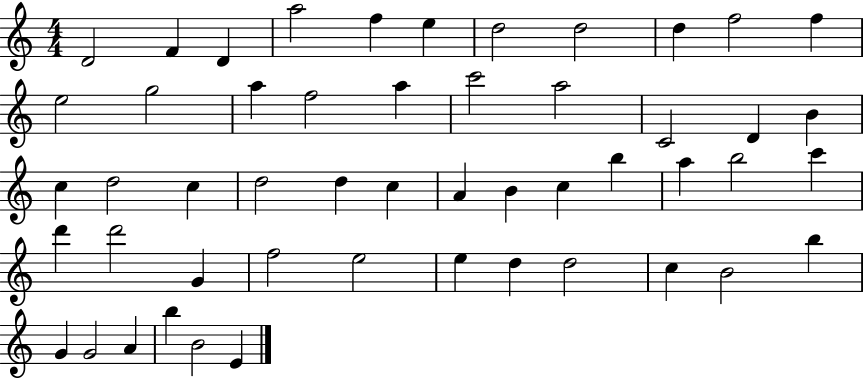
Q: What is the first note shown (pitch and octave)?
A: D4